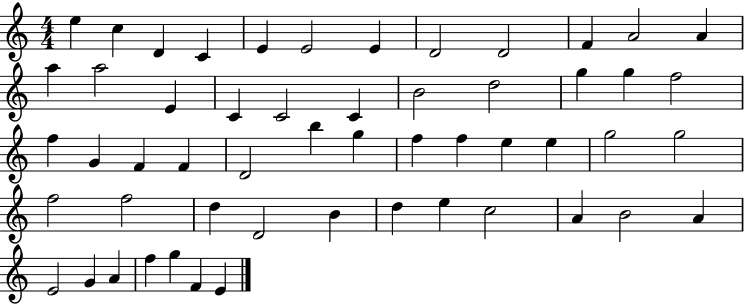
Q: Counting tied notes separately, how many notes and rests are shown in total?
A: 54